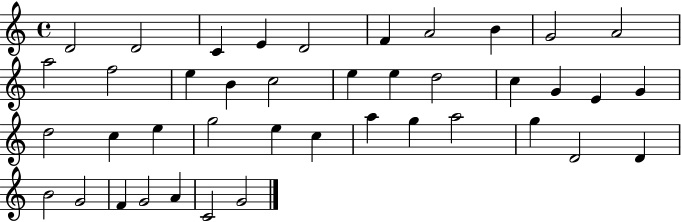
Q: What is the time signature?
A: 4/4